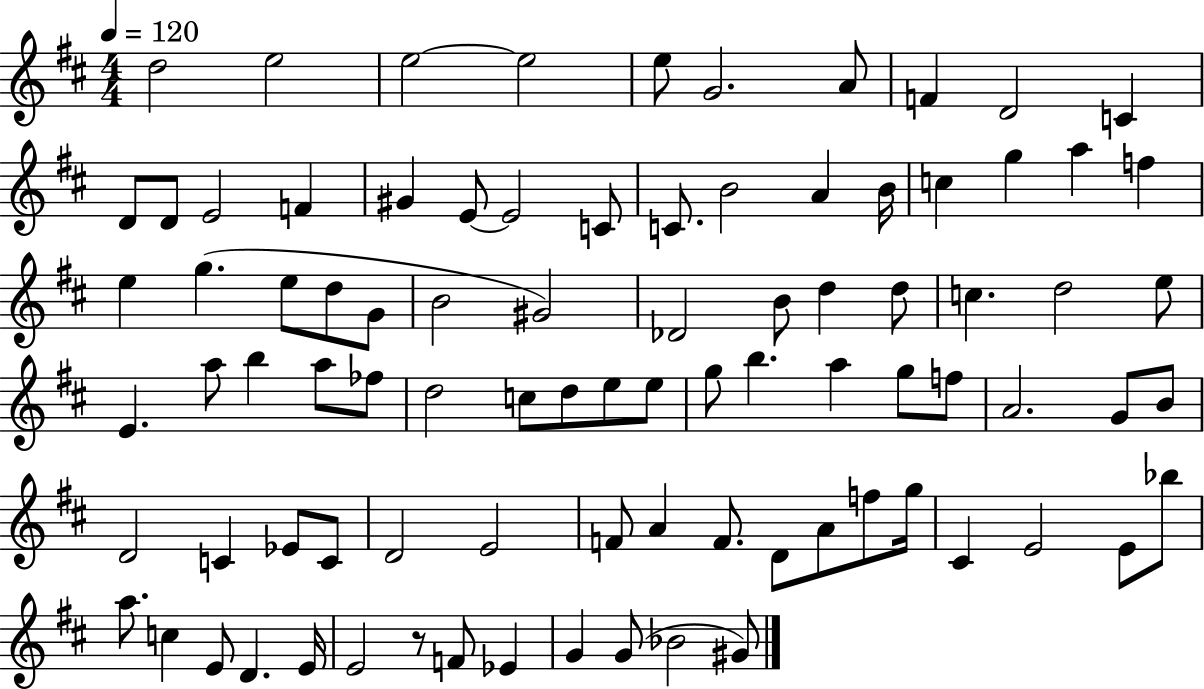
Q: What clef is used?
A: treble